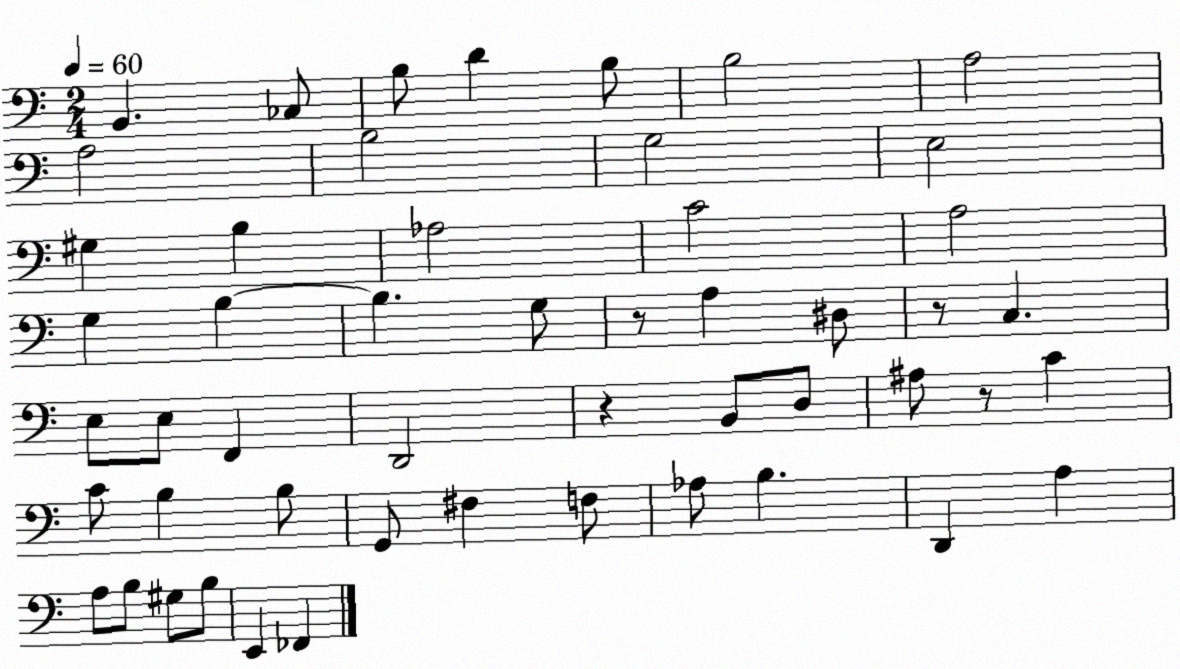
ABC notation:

X:1
T:
M:2/4
L:1/8
Q:1/4=60
K:C clef=bass
B,,3 _C, | B, D2 B, | B,4 | A,4 |
A,4 | B,4 | G,4 | E,4 |
^G,2 B,2 | _A,4 | C4 | A,4 |
G,2 B,2- | B,3 G, | z A,2 ^D, | z C,3 |
E, E, F,,2 | D,,4 | z2 B,, D, | ^A, z C2 |
C B,2 B, | G,, ^F,2 =F, | _A, B,3 | D,,2 A,2 |
A, B, ^G, B, | E,,2 _F,,2 |]